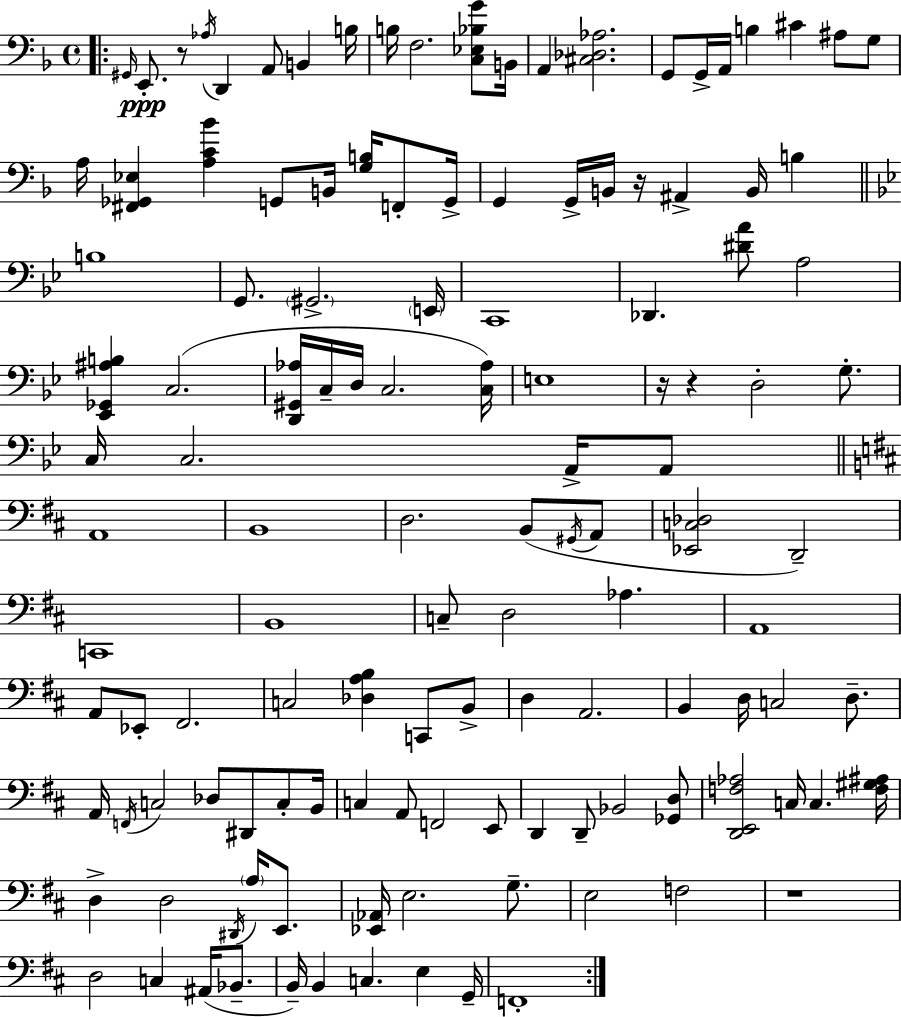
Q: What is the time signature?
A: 4/4